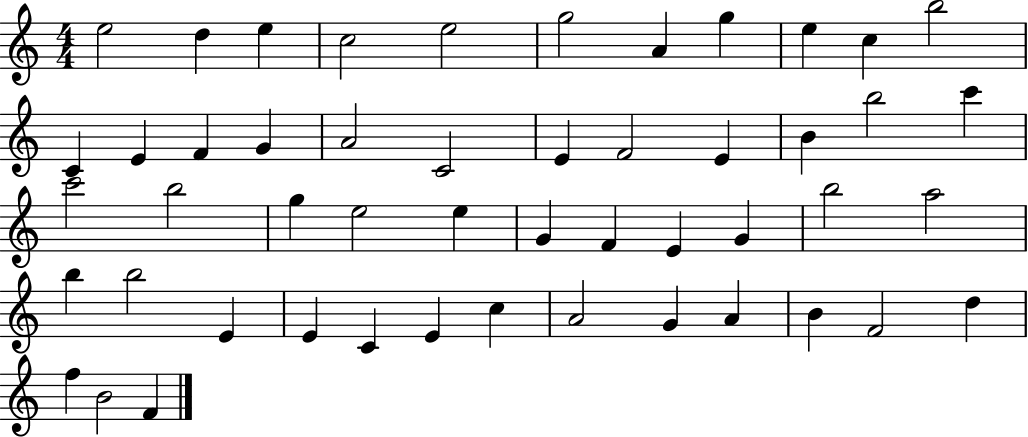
E5/h D5/q E5/q C5/h E5/h G5/h A4/q G5/q E5/q C5/q B5/h C4/q E4/q F4/q G4/q A4/h C4/h E4/q F4/h E4/q B4/q B5/h C6/q C6/h B5/h G5/q E5/h E5/q G4/q F4/q E4/q G4/q B5/h A5/h B5/q B5/h E4/q E4/q C4/q E4/q C5/q A4/h G4/q A4/q B4/q F4/h D5/q F5/q B4/h F4/q